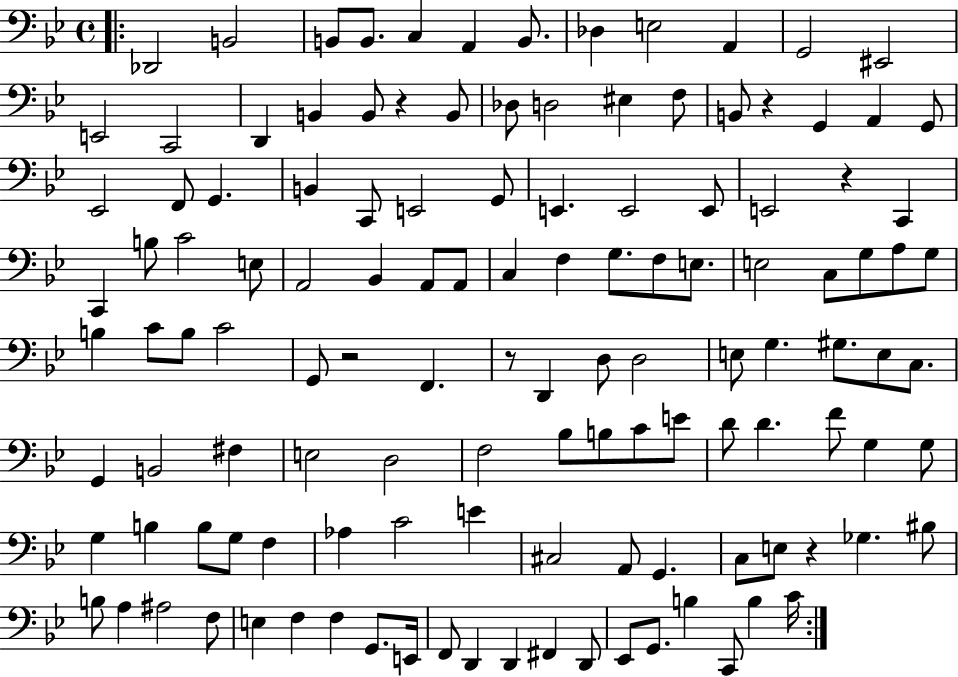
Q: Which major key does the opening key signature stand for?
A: Bb major